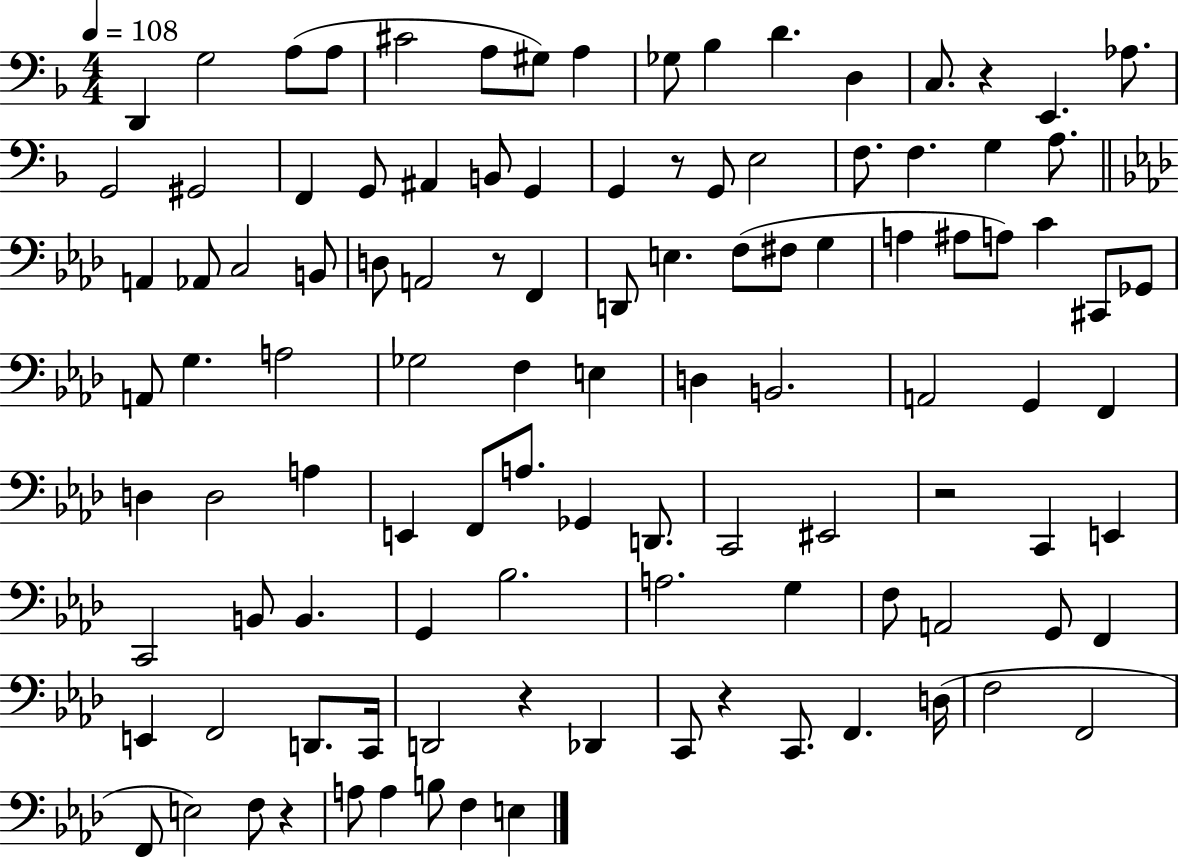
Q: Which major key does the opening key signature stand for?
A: F major